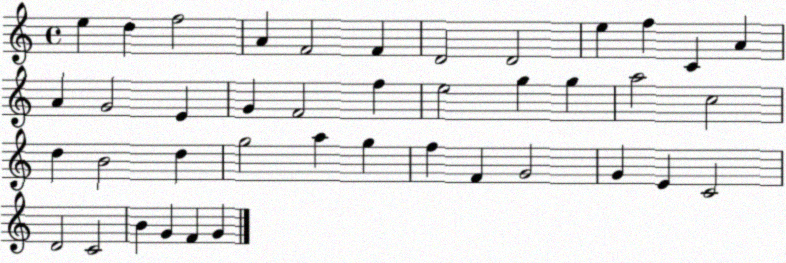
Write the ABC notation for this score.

X:1
T:
M:C
L:1/8
K:C
e2 d2 f4 | A2 F4 F2 | D4 D4 | e2 f2 C2 A2 |
A2 G4 E2 | G2 F4 f2 | e4 g2 g2 | a4 c4 |
d2 B4 d2 | g4 a2 g2 | f2 F2 G4 | G2 E2 C4 |
D4 C4 | B2 G2 F2 G2 |]